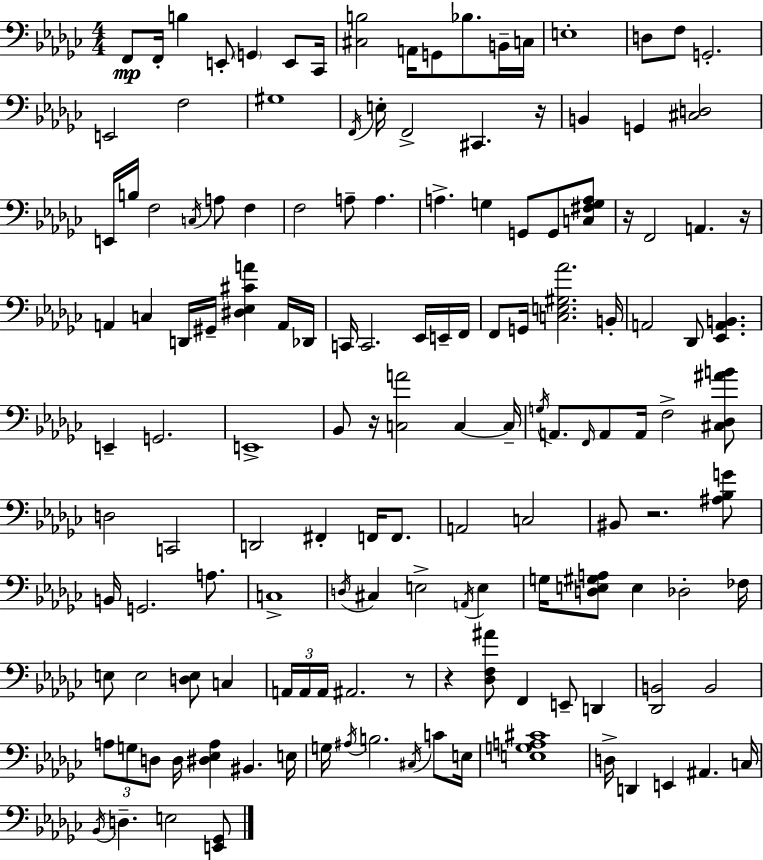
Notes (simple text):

F2/e F2/s B3/q E2/e G2/q E2/e Cb2/s [C#3,B3]/h A2/s G2/e Bb3/e. B2/s C3/s E3/w D3/e F3/e G2/h. E2/h F3/h G#3/w {F2/s} E3/s F2/h C#2/q. R/s B2/q G2/q [C#3,D3]/h E2/s B3/s F3/h {C3/s} A3/e F3/q F3/h A3/e A3/q. A3/q. G3/q G2/e G2/e [C3,F#3,G3,A3]/e R/s F2/h A2/q. R/s A2/q C3/q D2/s G#2/s [D#3,Eb3,C#4,A4]/q A2/s Db2/s C2/s C2/h. Eb2/s E2/s F2/s F2/e G2/s [C3,E3,G#3,Ab4]/h. B2/s A2/h Db2/e [Eb2,A2,B2]/q. E2/q G2/h. E2/w Bb2/e R/s [C3,A4]/h C3/q C3/s {G3/s} A2/e. {F2/s} A2/e A2/s F3/h [C#3,Db3,A#4,B4]/e D3/h C2/h D2/h F#2/q F2/s F2/e. A2/h C3/h B#2/e R/h. [A#3,Bb3,G4]/e B2/s G2/h. A3/e. C3/w {D3/s} C#3/q E3/h {A2/s} E3/q G3/s [D3,E3,G#3,A3]/e E3/q Db3/h Fb3/s E3/e E3/h [D3,E3]/e C3/q 3(A2/s A2/s A2/s) A#2/h. R/e R/q [Db3,F3,A#4]/e F2/q E2/e D2/q [Db2,B2]/h B2/h 3(A3/e G3/e D3/e) D3/s [D#3,Eb3,A3]/q B#2/q. E3/s G3/s {A#3/s} B3/h. {C#3/s} C4/e E3/s [E3,G3,A3,C#4]/w D3/s D2/q E2/q A#2/q. C3/s {Bb2/s} D3/q. E3/h [E2,Gb2]/e